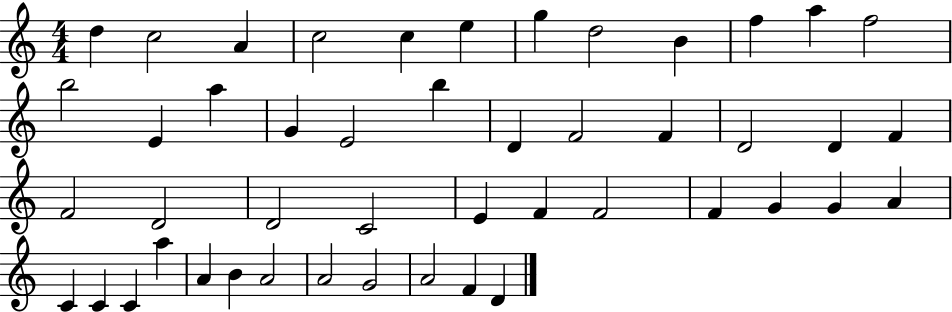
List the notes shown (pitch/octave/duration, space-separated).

D5/q C5/h A4/q C5/h C5/q E5/q G5/q D5/h B4/q F5/q A5/q F5/h B5/h E4/q A5/q G4/q E4/h B5/q D4/q F4/h F4/q D4/h D4/q F4/q F4/h D4/h D4/h C4/h E4/q F4/q F4/h F4/q G4/q G4/q A4/q C4/q C4/q C4/q A5/q A4/q B4/q A4/h A4/h G4/h A4/h F4/q D4/q